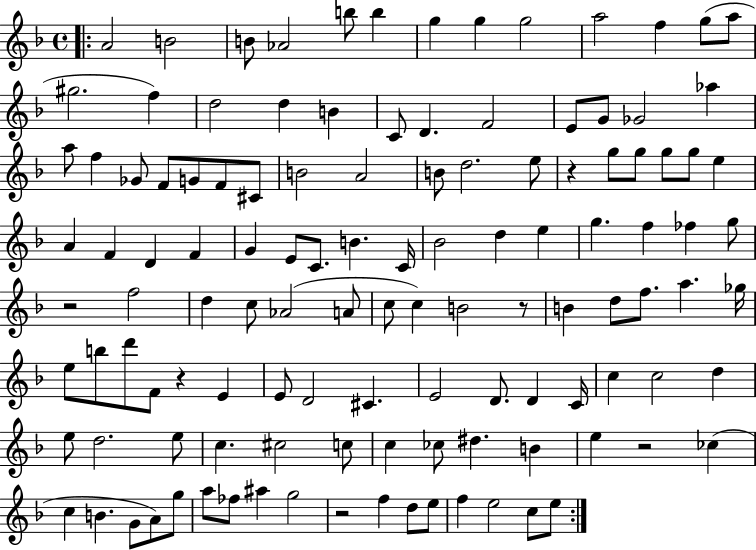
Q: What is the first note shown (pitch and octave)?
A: A4